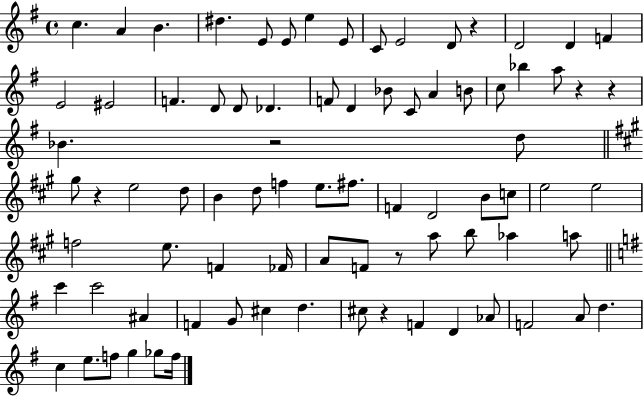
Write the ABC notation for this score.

X:1
T:
M:C
L:1/8
K:G
c3 A2 B3 | ^d3 E E e2 E | C E4 D z2 | D4 D2 =F2 |
E4 ^E4 | =F3 D D _D3 | =F D2 _B C A2 =B | c _b2 a z2 z2 |
_B3 z4 d ||
K:A
g z2 e4 d | B2 d =f2 e3/2 ^f3/2 | =F2 D4 B =c | e4 e4 |
=f4 e3/2 =F2 _F/2 | A =F z a b _a2 =a ||
K:G
c'2 c'4 ^A2 | =F2 G ^c2 d3 | ^c z2 =F2 D2 _A | =F4 A d3 |
c2 e3/2 =f g2 _g =f/2 |]